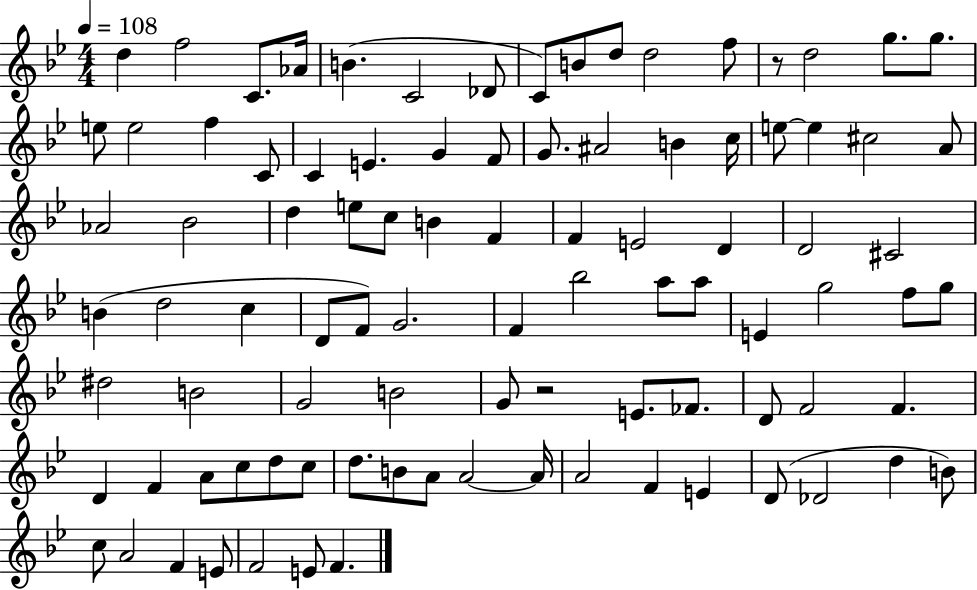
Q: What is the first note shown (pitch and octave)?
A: D5